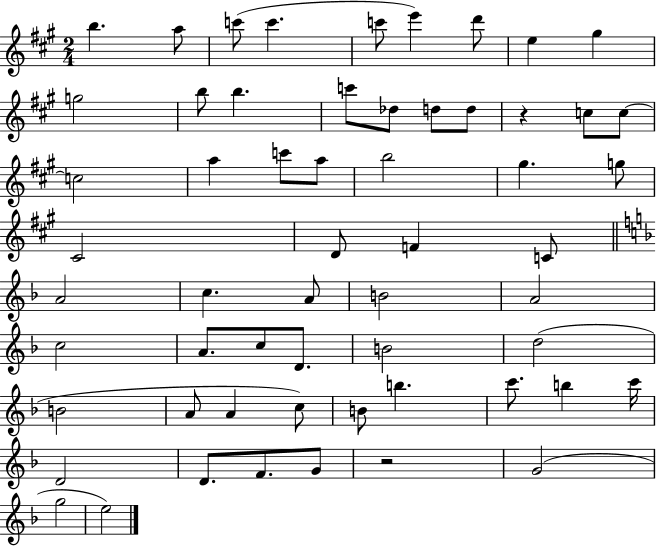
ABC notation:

X:1
T:
M:2/4
L:1/8
K:A
b3 a | (=c' =c'3 | =c' e'2) d' | e2 g2 |
=g4 | b b3 | =c' _d =d =d | z2 =c =c- |
=c4 | a2 =c' a | b4 | g3 =g |
C4 | D =F2 =C ||
K:F
A4 | c3 A | =B4 | A4 |
c4 | A3/2 c D3/2 | =B4 | (d4 |
=B4 | A A2 c) | =B =b3 | c'3/2 =b2 c'/2 |
D4 | D3/2 F3/2 G | z4 | (G4 |
g4 | e4) |]